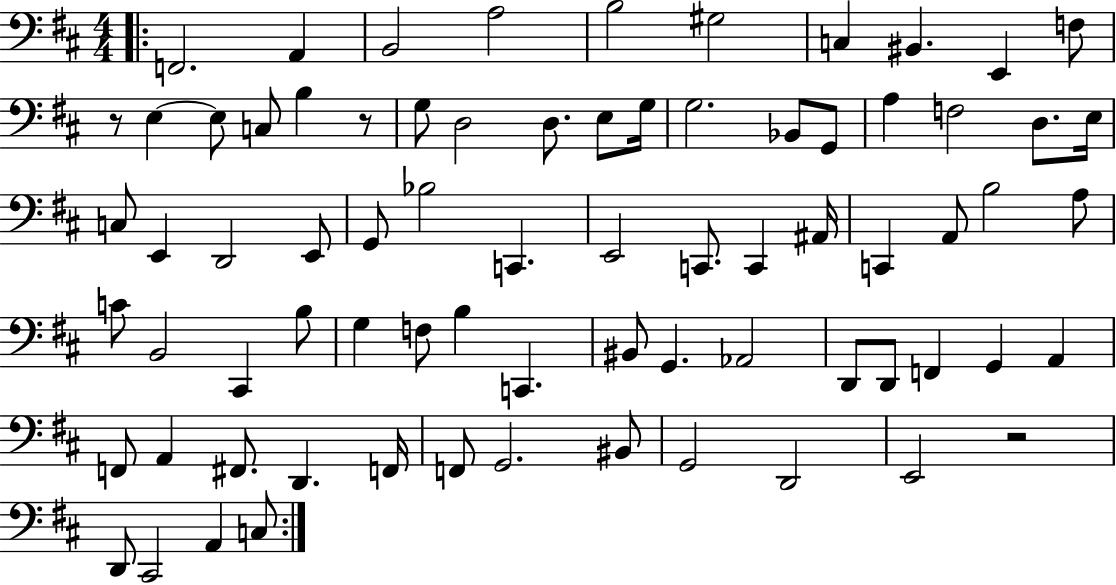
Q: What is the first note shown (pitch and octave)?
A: F2